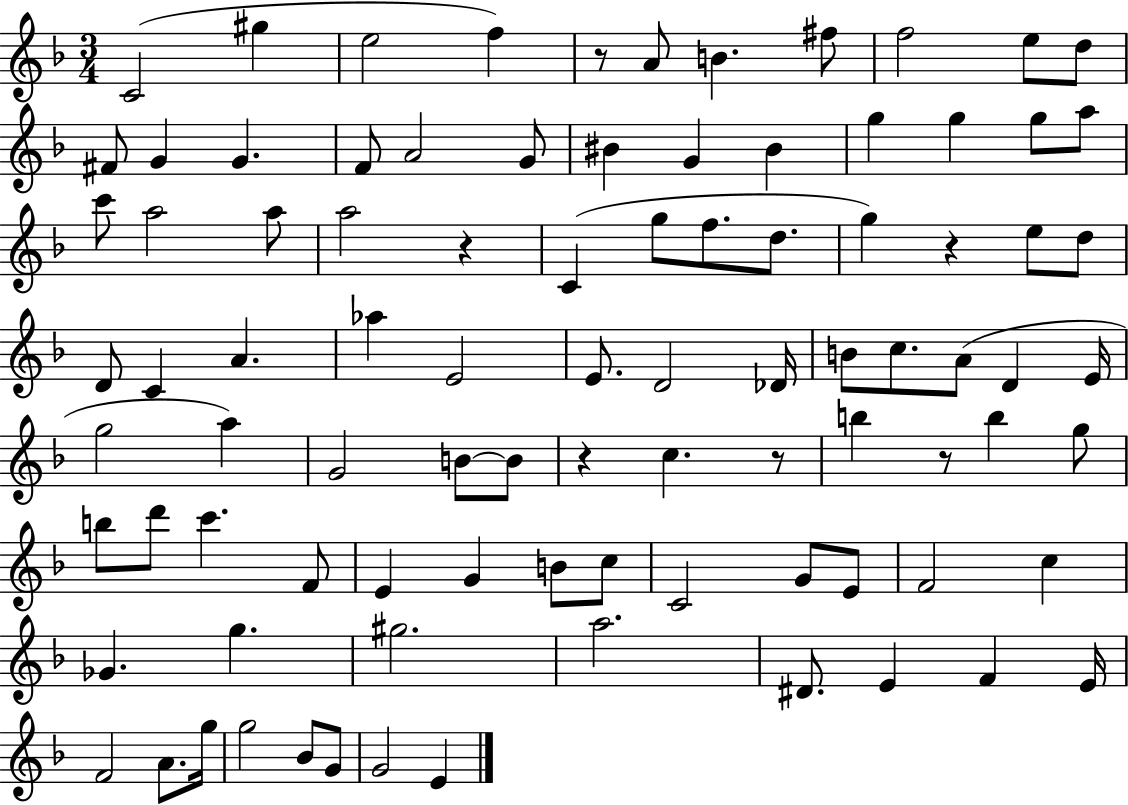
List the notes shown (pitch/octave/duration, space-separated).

C4/h G#5/q E5/h F5/q R/e A4/e B4/q. F#5/e F5/h E5/e D5/e F#4/e G4/q G4/q. F4/e A4/h G4/e B#4/q G4/q B#4/q G5/q G5/q G5/e A5/e C6/e A5/h A5/e A5/h R/q C4/q G5/e F5/e. D5/e. G5/q R/q E5/e D5/e D4/e C4/q A4/q. Ab5/q E4/h E4/e. D4/h Db4/s B4/e C5/e. A4/e D4/q E4/s G5/h A5/q G4/h B4/e B4/e R/q C5/q. R/e B5/q R/e B5/q G5/e B5/e D6/e C6/q. F4/e E4/q G4/q B4/e C5/e C4/h G4/e E4/e F4/h C5/q Gb4/q. G5/q. G#5/h. A5/h. D#4/e. E4/q F4/q E4/s F4/h A4/e. G5/s G5/h Bb4/e G4/e G4/h E4/q